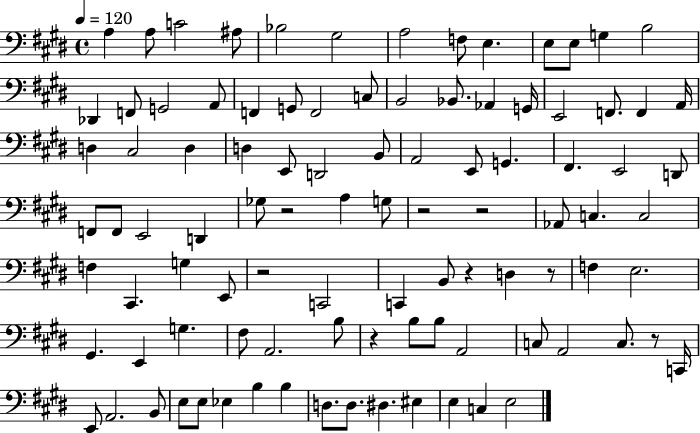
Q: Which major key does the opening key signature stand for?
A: E major